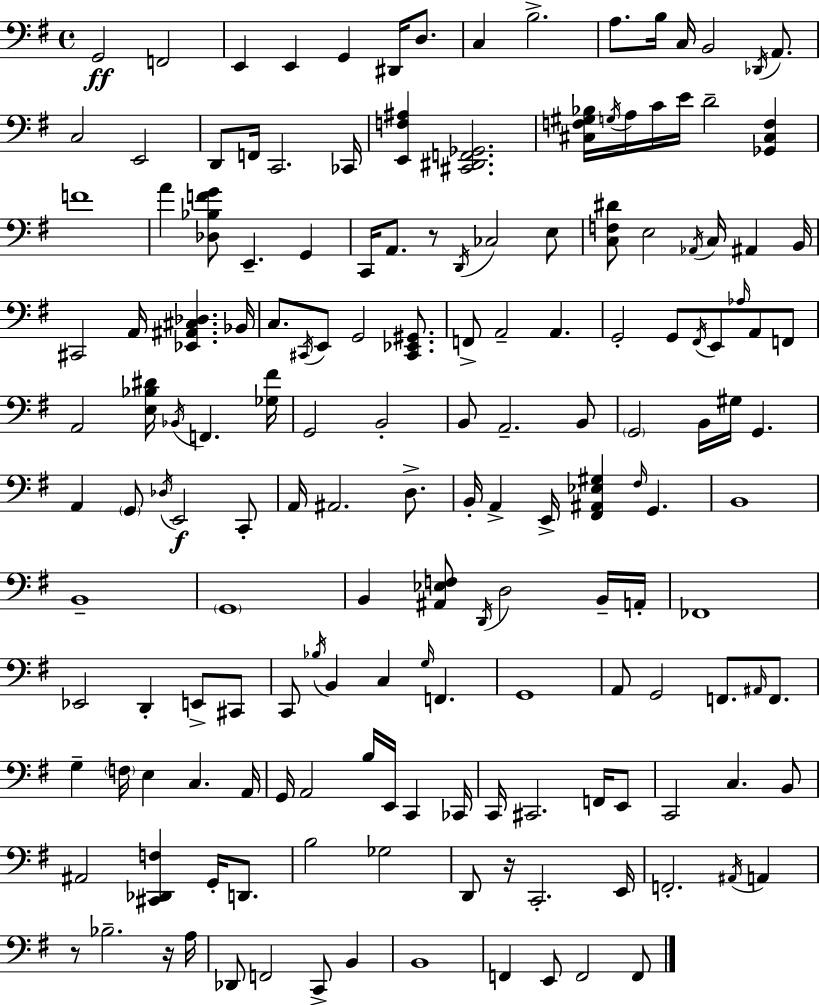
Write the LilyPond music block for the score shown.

{
  \clef bass
  \time 4/4
  \defaultTimeSignature
  \key e \minor
  g,2\ff f,2 | e,4 e,4 g,4 dis,16 d8. | c4 b2.-> | a8. b16 c16 b,2 \acciaccatura { des,16 } a,8. | \break c2 e,2 | d,8 f,16 c,2. ces,16 | <e, f ais>4 <cis, dis, f, ges,>2. | <cis f gis bes>16 \acciaccatura { g16 } a16 c'16 e'16 d'2-- <ges, cis f>4 | \break f'1 | a'4 <des bes f' g'>8 e,4.-- g,4 | c,16 a,8. r8 \acciaccatura { d,16 } ces2 e8 | <c f dis'>8 e2 \acciaccatura { aes,16 } c16 ais,4 b,16 | \break cis,2 a,16 <ees, ais, cis des>4. bes,16 | c8. \acciaccatura { cis,16 } e,8 g,2 <cis, ees, gis,>8. | f,8-> a,2-- a,4. | g,2-. g,8 \acciaccatura { fis,16 } e,8 \grace { aes16 } a,8 f,8 | \break a,2 <e bes dis'>16 \acciaccatura { bes,16 } f,4. <ges fis'>16 | g,2 b,2-. | b,8 a,2.-- b,8 | \parenthesize g,2 b,16 gis16 g,4. | \break a,4 \parenthesize g,8 \acciaccatura { des16 }\f e,2 c,8-. | a,16 ais,2. d8.-> | b,16-. a,4-> e,16-> <fis, ais, ees gis>4 \grace { fis16 } g,4. | b,1 | \break b,1-- | \parenthesize g,1 | b,4 <ais, ees f>8 \acciaccatura { d,16 } d2 b,16-- a,16-. | fes,1 | \break ees,2 d,4-. e,8-> cis,8 | c,8 \acciaccatura { bes16 } b,4 c4 \grace { g16 } f,4. | g,1 | a,8 g,2 f,8. \grace { ais,16 } f,8. | \break g4-- \parenthesize f16 e4 c4. a,16 | g,16 a,2 b16 e,16 c,4 ces,16 | c,16 cis,2. f,16 e,8 | c,2 c4. b,8 | \break ais,2 <cis, des, f>4 g,16-. d,8. | b2 ges2 | d,8 r16 c,2.-. e,16 | f,2.-. \acciaccatura { ais,16 } a,4 | \break r8 bes2.-- r16 a16 | des,8 f,2 c,8-> b,4 | b,1 | f,4 e,8 f,2 f,8 | \break \bar "|."
}